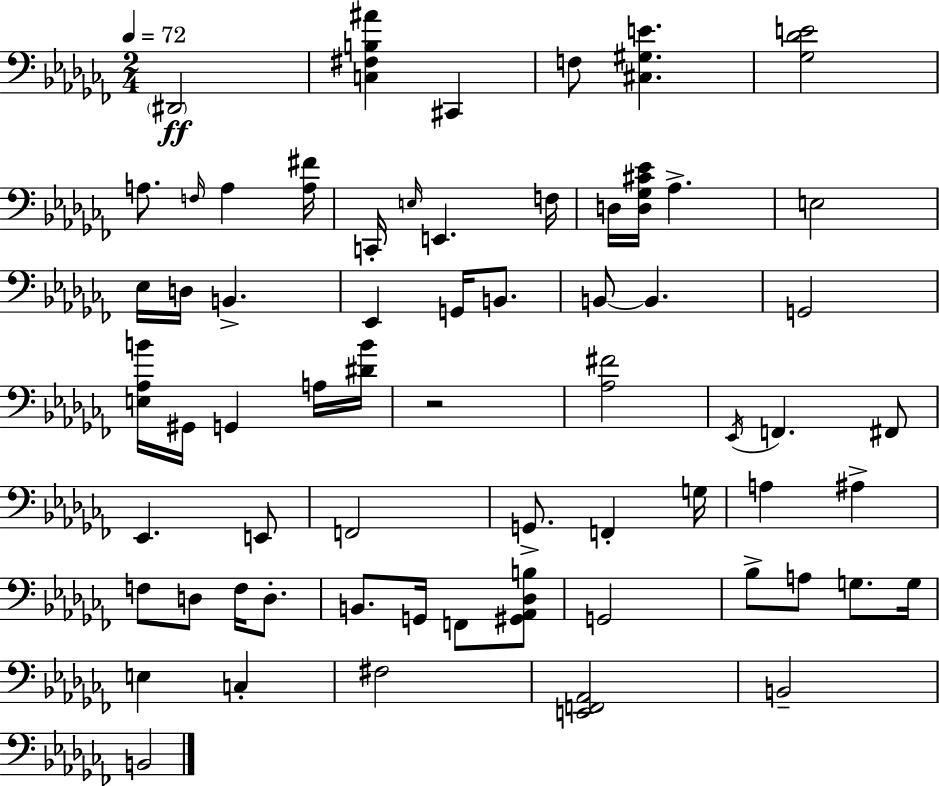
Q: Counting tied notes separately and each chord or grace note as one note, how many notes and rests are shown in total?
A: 64